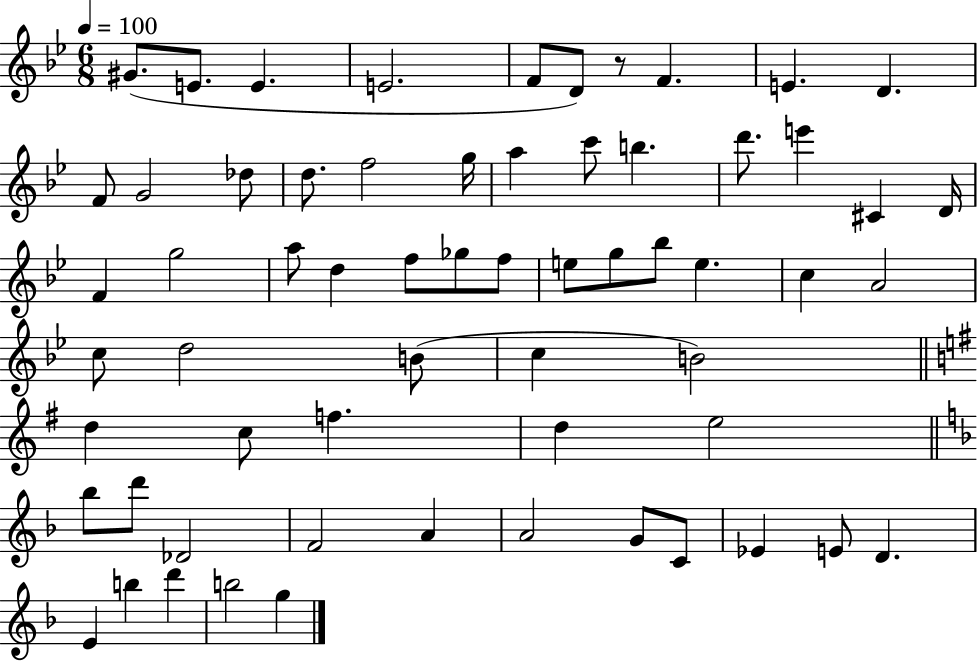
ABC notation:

X:1
T:
M:6/8
L:1/8
Q:1/4=100
K:Bb
(^G3/2 =E3/2 =E3 | =E6 | F D) z F3 | =E3 D3 |
F G4 _d | d3/2 f4 g/2 | a2 c' =b3 | d'3/2 =e'2 ^C2 D/2 |
F2 g4 | a d2 f _g f | =e g b =e3 | c2 A4 |
c d4 (=B | c2 =B4) ||
K:G
d2 c =f3 | d2 e4 ||
K:Dm
b d' _D4 | F4 A2 | A4 G C | _E2 =E D3 |
E2 =b2 d'2 | =b4 g2 |]